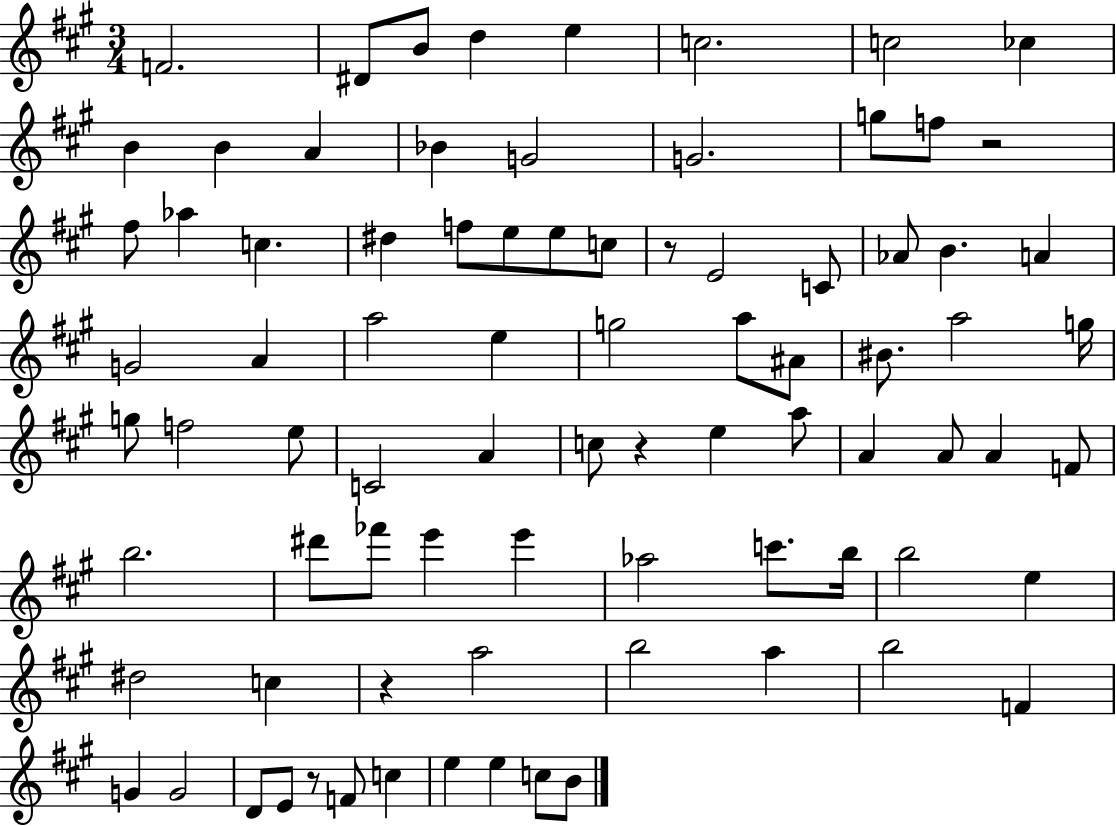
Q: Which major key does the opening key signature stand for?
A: A major